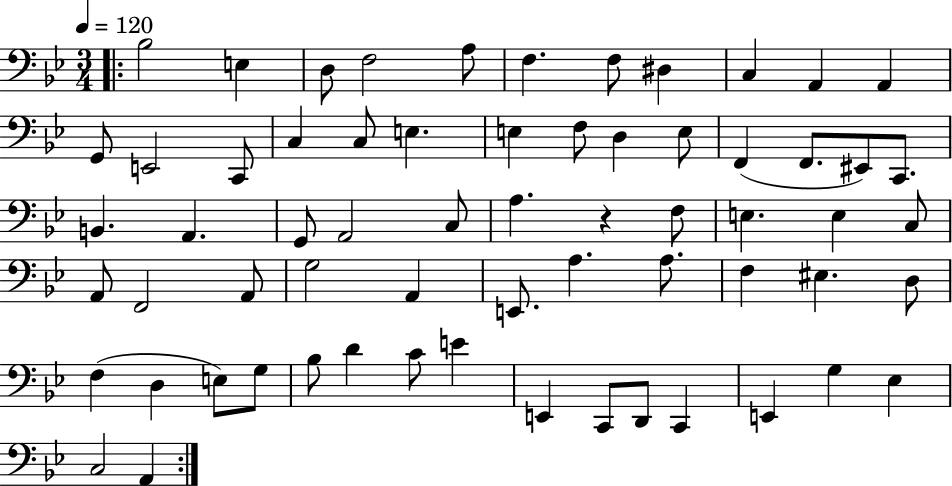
Bb3/h E3/q D3/e F3/h A3/e F3/q. F3/e D#3/q C3/q A2/q A2/q G2/e E2/h C2/e C3/q C3/e E3/q. E3/q F3/e D3/q E3/e F2/q F2/e. E#2/e C2/e. B2/q. A2/q. G2/e A2/h C3/e A3/q. R/q F3/e E3/q. E3/q C3/e A2/e F2/h A2/e G3/h A2/q E2/e. A3/q. A3/e. F3/q E#3/q. D3/e F3/q D3/q E3/e G3/e Bb3/e D4/q C4/e E4/q E2/q C2/e D2/e C2/q E2/q G3/q Eb3/q C3/h A2/q